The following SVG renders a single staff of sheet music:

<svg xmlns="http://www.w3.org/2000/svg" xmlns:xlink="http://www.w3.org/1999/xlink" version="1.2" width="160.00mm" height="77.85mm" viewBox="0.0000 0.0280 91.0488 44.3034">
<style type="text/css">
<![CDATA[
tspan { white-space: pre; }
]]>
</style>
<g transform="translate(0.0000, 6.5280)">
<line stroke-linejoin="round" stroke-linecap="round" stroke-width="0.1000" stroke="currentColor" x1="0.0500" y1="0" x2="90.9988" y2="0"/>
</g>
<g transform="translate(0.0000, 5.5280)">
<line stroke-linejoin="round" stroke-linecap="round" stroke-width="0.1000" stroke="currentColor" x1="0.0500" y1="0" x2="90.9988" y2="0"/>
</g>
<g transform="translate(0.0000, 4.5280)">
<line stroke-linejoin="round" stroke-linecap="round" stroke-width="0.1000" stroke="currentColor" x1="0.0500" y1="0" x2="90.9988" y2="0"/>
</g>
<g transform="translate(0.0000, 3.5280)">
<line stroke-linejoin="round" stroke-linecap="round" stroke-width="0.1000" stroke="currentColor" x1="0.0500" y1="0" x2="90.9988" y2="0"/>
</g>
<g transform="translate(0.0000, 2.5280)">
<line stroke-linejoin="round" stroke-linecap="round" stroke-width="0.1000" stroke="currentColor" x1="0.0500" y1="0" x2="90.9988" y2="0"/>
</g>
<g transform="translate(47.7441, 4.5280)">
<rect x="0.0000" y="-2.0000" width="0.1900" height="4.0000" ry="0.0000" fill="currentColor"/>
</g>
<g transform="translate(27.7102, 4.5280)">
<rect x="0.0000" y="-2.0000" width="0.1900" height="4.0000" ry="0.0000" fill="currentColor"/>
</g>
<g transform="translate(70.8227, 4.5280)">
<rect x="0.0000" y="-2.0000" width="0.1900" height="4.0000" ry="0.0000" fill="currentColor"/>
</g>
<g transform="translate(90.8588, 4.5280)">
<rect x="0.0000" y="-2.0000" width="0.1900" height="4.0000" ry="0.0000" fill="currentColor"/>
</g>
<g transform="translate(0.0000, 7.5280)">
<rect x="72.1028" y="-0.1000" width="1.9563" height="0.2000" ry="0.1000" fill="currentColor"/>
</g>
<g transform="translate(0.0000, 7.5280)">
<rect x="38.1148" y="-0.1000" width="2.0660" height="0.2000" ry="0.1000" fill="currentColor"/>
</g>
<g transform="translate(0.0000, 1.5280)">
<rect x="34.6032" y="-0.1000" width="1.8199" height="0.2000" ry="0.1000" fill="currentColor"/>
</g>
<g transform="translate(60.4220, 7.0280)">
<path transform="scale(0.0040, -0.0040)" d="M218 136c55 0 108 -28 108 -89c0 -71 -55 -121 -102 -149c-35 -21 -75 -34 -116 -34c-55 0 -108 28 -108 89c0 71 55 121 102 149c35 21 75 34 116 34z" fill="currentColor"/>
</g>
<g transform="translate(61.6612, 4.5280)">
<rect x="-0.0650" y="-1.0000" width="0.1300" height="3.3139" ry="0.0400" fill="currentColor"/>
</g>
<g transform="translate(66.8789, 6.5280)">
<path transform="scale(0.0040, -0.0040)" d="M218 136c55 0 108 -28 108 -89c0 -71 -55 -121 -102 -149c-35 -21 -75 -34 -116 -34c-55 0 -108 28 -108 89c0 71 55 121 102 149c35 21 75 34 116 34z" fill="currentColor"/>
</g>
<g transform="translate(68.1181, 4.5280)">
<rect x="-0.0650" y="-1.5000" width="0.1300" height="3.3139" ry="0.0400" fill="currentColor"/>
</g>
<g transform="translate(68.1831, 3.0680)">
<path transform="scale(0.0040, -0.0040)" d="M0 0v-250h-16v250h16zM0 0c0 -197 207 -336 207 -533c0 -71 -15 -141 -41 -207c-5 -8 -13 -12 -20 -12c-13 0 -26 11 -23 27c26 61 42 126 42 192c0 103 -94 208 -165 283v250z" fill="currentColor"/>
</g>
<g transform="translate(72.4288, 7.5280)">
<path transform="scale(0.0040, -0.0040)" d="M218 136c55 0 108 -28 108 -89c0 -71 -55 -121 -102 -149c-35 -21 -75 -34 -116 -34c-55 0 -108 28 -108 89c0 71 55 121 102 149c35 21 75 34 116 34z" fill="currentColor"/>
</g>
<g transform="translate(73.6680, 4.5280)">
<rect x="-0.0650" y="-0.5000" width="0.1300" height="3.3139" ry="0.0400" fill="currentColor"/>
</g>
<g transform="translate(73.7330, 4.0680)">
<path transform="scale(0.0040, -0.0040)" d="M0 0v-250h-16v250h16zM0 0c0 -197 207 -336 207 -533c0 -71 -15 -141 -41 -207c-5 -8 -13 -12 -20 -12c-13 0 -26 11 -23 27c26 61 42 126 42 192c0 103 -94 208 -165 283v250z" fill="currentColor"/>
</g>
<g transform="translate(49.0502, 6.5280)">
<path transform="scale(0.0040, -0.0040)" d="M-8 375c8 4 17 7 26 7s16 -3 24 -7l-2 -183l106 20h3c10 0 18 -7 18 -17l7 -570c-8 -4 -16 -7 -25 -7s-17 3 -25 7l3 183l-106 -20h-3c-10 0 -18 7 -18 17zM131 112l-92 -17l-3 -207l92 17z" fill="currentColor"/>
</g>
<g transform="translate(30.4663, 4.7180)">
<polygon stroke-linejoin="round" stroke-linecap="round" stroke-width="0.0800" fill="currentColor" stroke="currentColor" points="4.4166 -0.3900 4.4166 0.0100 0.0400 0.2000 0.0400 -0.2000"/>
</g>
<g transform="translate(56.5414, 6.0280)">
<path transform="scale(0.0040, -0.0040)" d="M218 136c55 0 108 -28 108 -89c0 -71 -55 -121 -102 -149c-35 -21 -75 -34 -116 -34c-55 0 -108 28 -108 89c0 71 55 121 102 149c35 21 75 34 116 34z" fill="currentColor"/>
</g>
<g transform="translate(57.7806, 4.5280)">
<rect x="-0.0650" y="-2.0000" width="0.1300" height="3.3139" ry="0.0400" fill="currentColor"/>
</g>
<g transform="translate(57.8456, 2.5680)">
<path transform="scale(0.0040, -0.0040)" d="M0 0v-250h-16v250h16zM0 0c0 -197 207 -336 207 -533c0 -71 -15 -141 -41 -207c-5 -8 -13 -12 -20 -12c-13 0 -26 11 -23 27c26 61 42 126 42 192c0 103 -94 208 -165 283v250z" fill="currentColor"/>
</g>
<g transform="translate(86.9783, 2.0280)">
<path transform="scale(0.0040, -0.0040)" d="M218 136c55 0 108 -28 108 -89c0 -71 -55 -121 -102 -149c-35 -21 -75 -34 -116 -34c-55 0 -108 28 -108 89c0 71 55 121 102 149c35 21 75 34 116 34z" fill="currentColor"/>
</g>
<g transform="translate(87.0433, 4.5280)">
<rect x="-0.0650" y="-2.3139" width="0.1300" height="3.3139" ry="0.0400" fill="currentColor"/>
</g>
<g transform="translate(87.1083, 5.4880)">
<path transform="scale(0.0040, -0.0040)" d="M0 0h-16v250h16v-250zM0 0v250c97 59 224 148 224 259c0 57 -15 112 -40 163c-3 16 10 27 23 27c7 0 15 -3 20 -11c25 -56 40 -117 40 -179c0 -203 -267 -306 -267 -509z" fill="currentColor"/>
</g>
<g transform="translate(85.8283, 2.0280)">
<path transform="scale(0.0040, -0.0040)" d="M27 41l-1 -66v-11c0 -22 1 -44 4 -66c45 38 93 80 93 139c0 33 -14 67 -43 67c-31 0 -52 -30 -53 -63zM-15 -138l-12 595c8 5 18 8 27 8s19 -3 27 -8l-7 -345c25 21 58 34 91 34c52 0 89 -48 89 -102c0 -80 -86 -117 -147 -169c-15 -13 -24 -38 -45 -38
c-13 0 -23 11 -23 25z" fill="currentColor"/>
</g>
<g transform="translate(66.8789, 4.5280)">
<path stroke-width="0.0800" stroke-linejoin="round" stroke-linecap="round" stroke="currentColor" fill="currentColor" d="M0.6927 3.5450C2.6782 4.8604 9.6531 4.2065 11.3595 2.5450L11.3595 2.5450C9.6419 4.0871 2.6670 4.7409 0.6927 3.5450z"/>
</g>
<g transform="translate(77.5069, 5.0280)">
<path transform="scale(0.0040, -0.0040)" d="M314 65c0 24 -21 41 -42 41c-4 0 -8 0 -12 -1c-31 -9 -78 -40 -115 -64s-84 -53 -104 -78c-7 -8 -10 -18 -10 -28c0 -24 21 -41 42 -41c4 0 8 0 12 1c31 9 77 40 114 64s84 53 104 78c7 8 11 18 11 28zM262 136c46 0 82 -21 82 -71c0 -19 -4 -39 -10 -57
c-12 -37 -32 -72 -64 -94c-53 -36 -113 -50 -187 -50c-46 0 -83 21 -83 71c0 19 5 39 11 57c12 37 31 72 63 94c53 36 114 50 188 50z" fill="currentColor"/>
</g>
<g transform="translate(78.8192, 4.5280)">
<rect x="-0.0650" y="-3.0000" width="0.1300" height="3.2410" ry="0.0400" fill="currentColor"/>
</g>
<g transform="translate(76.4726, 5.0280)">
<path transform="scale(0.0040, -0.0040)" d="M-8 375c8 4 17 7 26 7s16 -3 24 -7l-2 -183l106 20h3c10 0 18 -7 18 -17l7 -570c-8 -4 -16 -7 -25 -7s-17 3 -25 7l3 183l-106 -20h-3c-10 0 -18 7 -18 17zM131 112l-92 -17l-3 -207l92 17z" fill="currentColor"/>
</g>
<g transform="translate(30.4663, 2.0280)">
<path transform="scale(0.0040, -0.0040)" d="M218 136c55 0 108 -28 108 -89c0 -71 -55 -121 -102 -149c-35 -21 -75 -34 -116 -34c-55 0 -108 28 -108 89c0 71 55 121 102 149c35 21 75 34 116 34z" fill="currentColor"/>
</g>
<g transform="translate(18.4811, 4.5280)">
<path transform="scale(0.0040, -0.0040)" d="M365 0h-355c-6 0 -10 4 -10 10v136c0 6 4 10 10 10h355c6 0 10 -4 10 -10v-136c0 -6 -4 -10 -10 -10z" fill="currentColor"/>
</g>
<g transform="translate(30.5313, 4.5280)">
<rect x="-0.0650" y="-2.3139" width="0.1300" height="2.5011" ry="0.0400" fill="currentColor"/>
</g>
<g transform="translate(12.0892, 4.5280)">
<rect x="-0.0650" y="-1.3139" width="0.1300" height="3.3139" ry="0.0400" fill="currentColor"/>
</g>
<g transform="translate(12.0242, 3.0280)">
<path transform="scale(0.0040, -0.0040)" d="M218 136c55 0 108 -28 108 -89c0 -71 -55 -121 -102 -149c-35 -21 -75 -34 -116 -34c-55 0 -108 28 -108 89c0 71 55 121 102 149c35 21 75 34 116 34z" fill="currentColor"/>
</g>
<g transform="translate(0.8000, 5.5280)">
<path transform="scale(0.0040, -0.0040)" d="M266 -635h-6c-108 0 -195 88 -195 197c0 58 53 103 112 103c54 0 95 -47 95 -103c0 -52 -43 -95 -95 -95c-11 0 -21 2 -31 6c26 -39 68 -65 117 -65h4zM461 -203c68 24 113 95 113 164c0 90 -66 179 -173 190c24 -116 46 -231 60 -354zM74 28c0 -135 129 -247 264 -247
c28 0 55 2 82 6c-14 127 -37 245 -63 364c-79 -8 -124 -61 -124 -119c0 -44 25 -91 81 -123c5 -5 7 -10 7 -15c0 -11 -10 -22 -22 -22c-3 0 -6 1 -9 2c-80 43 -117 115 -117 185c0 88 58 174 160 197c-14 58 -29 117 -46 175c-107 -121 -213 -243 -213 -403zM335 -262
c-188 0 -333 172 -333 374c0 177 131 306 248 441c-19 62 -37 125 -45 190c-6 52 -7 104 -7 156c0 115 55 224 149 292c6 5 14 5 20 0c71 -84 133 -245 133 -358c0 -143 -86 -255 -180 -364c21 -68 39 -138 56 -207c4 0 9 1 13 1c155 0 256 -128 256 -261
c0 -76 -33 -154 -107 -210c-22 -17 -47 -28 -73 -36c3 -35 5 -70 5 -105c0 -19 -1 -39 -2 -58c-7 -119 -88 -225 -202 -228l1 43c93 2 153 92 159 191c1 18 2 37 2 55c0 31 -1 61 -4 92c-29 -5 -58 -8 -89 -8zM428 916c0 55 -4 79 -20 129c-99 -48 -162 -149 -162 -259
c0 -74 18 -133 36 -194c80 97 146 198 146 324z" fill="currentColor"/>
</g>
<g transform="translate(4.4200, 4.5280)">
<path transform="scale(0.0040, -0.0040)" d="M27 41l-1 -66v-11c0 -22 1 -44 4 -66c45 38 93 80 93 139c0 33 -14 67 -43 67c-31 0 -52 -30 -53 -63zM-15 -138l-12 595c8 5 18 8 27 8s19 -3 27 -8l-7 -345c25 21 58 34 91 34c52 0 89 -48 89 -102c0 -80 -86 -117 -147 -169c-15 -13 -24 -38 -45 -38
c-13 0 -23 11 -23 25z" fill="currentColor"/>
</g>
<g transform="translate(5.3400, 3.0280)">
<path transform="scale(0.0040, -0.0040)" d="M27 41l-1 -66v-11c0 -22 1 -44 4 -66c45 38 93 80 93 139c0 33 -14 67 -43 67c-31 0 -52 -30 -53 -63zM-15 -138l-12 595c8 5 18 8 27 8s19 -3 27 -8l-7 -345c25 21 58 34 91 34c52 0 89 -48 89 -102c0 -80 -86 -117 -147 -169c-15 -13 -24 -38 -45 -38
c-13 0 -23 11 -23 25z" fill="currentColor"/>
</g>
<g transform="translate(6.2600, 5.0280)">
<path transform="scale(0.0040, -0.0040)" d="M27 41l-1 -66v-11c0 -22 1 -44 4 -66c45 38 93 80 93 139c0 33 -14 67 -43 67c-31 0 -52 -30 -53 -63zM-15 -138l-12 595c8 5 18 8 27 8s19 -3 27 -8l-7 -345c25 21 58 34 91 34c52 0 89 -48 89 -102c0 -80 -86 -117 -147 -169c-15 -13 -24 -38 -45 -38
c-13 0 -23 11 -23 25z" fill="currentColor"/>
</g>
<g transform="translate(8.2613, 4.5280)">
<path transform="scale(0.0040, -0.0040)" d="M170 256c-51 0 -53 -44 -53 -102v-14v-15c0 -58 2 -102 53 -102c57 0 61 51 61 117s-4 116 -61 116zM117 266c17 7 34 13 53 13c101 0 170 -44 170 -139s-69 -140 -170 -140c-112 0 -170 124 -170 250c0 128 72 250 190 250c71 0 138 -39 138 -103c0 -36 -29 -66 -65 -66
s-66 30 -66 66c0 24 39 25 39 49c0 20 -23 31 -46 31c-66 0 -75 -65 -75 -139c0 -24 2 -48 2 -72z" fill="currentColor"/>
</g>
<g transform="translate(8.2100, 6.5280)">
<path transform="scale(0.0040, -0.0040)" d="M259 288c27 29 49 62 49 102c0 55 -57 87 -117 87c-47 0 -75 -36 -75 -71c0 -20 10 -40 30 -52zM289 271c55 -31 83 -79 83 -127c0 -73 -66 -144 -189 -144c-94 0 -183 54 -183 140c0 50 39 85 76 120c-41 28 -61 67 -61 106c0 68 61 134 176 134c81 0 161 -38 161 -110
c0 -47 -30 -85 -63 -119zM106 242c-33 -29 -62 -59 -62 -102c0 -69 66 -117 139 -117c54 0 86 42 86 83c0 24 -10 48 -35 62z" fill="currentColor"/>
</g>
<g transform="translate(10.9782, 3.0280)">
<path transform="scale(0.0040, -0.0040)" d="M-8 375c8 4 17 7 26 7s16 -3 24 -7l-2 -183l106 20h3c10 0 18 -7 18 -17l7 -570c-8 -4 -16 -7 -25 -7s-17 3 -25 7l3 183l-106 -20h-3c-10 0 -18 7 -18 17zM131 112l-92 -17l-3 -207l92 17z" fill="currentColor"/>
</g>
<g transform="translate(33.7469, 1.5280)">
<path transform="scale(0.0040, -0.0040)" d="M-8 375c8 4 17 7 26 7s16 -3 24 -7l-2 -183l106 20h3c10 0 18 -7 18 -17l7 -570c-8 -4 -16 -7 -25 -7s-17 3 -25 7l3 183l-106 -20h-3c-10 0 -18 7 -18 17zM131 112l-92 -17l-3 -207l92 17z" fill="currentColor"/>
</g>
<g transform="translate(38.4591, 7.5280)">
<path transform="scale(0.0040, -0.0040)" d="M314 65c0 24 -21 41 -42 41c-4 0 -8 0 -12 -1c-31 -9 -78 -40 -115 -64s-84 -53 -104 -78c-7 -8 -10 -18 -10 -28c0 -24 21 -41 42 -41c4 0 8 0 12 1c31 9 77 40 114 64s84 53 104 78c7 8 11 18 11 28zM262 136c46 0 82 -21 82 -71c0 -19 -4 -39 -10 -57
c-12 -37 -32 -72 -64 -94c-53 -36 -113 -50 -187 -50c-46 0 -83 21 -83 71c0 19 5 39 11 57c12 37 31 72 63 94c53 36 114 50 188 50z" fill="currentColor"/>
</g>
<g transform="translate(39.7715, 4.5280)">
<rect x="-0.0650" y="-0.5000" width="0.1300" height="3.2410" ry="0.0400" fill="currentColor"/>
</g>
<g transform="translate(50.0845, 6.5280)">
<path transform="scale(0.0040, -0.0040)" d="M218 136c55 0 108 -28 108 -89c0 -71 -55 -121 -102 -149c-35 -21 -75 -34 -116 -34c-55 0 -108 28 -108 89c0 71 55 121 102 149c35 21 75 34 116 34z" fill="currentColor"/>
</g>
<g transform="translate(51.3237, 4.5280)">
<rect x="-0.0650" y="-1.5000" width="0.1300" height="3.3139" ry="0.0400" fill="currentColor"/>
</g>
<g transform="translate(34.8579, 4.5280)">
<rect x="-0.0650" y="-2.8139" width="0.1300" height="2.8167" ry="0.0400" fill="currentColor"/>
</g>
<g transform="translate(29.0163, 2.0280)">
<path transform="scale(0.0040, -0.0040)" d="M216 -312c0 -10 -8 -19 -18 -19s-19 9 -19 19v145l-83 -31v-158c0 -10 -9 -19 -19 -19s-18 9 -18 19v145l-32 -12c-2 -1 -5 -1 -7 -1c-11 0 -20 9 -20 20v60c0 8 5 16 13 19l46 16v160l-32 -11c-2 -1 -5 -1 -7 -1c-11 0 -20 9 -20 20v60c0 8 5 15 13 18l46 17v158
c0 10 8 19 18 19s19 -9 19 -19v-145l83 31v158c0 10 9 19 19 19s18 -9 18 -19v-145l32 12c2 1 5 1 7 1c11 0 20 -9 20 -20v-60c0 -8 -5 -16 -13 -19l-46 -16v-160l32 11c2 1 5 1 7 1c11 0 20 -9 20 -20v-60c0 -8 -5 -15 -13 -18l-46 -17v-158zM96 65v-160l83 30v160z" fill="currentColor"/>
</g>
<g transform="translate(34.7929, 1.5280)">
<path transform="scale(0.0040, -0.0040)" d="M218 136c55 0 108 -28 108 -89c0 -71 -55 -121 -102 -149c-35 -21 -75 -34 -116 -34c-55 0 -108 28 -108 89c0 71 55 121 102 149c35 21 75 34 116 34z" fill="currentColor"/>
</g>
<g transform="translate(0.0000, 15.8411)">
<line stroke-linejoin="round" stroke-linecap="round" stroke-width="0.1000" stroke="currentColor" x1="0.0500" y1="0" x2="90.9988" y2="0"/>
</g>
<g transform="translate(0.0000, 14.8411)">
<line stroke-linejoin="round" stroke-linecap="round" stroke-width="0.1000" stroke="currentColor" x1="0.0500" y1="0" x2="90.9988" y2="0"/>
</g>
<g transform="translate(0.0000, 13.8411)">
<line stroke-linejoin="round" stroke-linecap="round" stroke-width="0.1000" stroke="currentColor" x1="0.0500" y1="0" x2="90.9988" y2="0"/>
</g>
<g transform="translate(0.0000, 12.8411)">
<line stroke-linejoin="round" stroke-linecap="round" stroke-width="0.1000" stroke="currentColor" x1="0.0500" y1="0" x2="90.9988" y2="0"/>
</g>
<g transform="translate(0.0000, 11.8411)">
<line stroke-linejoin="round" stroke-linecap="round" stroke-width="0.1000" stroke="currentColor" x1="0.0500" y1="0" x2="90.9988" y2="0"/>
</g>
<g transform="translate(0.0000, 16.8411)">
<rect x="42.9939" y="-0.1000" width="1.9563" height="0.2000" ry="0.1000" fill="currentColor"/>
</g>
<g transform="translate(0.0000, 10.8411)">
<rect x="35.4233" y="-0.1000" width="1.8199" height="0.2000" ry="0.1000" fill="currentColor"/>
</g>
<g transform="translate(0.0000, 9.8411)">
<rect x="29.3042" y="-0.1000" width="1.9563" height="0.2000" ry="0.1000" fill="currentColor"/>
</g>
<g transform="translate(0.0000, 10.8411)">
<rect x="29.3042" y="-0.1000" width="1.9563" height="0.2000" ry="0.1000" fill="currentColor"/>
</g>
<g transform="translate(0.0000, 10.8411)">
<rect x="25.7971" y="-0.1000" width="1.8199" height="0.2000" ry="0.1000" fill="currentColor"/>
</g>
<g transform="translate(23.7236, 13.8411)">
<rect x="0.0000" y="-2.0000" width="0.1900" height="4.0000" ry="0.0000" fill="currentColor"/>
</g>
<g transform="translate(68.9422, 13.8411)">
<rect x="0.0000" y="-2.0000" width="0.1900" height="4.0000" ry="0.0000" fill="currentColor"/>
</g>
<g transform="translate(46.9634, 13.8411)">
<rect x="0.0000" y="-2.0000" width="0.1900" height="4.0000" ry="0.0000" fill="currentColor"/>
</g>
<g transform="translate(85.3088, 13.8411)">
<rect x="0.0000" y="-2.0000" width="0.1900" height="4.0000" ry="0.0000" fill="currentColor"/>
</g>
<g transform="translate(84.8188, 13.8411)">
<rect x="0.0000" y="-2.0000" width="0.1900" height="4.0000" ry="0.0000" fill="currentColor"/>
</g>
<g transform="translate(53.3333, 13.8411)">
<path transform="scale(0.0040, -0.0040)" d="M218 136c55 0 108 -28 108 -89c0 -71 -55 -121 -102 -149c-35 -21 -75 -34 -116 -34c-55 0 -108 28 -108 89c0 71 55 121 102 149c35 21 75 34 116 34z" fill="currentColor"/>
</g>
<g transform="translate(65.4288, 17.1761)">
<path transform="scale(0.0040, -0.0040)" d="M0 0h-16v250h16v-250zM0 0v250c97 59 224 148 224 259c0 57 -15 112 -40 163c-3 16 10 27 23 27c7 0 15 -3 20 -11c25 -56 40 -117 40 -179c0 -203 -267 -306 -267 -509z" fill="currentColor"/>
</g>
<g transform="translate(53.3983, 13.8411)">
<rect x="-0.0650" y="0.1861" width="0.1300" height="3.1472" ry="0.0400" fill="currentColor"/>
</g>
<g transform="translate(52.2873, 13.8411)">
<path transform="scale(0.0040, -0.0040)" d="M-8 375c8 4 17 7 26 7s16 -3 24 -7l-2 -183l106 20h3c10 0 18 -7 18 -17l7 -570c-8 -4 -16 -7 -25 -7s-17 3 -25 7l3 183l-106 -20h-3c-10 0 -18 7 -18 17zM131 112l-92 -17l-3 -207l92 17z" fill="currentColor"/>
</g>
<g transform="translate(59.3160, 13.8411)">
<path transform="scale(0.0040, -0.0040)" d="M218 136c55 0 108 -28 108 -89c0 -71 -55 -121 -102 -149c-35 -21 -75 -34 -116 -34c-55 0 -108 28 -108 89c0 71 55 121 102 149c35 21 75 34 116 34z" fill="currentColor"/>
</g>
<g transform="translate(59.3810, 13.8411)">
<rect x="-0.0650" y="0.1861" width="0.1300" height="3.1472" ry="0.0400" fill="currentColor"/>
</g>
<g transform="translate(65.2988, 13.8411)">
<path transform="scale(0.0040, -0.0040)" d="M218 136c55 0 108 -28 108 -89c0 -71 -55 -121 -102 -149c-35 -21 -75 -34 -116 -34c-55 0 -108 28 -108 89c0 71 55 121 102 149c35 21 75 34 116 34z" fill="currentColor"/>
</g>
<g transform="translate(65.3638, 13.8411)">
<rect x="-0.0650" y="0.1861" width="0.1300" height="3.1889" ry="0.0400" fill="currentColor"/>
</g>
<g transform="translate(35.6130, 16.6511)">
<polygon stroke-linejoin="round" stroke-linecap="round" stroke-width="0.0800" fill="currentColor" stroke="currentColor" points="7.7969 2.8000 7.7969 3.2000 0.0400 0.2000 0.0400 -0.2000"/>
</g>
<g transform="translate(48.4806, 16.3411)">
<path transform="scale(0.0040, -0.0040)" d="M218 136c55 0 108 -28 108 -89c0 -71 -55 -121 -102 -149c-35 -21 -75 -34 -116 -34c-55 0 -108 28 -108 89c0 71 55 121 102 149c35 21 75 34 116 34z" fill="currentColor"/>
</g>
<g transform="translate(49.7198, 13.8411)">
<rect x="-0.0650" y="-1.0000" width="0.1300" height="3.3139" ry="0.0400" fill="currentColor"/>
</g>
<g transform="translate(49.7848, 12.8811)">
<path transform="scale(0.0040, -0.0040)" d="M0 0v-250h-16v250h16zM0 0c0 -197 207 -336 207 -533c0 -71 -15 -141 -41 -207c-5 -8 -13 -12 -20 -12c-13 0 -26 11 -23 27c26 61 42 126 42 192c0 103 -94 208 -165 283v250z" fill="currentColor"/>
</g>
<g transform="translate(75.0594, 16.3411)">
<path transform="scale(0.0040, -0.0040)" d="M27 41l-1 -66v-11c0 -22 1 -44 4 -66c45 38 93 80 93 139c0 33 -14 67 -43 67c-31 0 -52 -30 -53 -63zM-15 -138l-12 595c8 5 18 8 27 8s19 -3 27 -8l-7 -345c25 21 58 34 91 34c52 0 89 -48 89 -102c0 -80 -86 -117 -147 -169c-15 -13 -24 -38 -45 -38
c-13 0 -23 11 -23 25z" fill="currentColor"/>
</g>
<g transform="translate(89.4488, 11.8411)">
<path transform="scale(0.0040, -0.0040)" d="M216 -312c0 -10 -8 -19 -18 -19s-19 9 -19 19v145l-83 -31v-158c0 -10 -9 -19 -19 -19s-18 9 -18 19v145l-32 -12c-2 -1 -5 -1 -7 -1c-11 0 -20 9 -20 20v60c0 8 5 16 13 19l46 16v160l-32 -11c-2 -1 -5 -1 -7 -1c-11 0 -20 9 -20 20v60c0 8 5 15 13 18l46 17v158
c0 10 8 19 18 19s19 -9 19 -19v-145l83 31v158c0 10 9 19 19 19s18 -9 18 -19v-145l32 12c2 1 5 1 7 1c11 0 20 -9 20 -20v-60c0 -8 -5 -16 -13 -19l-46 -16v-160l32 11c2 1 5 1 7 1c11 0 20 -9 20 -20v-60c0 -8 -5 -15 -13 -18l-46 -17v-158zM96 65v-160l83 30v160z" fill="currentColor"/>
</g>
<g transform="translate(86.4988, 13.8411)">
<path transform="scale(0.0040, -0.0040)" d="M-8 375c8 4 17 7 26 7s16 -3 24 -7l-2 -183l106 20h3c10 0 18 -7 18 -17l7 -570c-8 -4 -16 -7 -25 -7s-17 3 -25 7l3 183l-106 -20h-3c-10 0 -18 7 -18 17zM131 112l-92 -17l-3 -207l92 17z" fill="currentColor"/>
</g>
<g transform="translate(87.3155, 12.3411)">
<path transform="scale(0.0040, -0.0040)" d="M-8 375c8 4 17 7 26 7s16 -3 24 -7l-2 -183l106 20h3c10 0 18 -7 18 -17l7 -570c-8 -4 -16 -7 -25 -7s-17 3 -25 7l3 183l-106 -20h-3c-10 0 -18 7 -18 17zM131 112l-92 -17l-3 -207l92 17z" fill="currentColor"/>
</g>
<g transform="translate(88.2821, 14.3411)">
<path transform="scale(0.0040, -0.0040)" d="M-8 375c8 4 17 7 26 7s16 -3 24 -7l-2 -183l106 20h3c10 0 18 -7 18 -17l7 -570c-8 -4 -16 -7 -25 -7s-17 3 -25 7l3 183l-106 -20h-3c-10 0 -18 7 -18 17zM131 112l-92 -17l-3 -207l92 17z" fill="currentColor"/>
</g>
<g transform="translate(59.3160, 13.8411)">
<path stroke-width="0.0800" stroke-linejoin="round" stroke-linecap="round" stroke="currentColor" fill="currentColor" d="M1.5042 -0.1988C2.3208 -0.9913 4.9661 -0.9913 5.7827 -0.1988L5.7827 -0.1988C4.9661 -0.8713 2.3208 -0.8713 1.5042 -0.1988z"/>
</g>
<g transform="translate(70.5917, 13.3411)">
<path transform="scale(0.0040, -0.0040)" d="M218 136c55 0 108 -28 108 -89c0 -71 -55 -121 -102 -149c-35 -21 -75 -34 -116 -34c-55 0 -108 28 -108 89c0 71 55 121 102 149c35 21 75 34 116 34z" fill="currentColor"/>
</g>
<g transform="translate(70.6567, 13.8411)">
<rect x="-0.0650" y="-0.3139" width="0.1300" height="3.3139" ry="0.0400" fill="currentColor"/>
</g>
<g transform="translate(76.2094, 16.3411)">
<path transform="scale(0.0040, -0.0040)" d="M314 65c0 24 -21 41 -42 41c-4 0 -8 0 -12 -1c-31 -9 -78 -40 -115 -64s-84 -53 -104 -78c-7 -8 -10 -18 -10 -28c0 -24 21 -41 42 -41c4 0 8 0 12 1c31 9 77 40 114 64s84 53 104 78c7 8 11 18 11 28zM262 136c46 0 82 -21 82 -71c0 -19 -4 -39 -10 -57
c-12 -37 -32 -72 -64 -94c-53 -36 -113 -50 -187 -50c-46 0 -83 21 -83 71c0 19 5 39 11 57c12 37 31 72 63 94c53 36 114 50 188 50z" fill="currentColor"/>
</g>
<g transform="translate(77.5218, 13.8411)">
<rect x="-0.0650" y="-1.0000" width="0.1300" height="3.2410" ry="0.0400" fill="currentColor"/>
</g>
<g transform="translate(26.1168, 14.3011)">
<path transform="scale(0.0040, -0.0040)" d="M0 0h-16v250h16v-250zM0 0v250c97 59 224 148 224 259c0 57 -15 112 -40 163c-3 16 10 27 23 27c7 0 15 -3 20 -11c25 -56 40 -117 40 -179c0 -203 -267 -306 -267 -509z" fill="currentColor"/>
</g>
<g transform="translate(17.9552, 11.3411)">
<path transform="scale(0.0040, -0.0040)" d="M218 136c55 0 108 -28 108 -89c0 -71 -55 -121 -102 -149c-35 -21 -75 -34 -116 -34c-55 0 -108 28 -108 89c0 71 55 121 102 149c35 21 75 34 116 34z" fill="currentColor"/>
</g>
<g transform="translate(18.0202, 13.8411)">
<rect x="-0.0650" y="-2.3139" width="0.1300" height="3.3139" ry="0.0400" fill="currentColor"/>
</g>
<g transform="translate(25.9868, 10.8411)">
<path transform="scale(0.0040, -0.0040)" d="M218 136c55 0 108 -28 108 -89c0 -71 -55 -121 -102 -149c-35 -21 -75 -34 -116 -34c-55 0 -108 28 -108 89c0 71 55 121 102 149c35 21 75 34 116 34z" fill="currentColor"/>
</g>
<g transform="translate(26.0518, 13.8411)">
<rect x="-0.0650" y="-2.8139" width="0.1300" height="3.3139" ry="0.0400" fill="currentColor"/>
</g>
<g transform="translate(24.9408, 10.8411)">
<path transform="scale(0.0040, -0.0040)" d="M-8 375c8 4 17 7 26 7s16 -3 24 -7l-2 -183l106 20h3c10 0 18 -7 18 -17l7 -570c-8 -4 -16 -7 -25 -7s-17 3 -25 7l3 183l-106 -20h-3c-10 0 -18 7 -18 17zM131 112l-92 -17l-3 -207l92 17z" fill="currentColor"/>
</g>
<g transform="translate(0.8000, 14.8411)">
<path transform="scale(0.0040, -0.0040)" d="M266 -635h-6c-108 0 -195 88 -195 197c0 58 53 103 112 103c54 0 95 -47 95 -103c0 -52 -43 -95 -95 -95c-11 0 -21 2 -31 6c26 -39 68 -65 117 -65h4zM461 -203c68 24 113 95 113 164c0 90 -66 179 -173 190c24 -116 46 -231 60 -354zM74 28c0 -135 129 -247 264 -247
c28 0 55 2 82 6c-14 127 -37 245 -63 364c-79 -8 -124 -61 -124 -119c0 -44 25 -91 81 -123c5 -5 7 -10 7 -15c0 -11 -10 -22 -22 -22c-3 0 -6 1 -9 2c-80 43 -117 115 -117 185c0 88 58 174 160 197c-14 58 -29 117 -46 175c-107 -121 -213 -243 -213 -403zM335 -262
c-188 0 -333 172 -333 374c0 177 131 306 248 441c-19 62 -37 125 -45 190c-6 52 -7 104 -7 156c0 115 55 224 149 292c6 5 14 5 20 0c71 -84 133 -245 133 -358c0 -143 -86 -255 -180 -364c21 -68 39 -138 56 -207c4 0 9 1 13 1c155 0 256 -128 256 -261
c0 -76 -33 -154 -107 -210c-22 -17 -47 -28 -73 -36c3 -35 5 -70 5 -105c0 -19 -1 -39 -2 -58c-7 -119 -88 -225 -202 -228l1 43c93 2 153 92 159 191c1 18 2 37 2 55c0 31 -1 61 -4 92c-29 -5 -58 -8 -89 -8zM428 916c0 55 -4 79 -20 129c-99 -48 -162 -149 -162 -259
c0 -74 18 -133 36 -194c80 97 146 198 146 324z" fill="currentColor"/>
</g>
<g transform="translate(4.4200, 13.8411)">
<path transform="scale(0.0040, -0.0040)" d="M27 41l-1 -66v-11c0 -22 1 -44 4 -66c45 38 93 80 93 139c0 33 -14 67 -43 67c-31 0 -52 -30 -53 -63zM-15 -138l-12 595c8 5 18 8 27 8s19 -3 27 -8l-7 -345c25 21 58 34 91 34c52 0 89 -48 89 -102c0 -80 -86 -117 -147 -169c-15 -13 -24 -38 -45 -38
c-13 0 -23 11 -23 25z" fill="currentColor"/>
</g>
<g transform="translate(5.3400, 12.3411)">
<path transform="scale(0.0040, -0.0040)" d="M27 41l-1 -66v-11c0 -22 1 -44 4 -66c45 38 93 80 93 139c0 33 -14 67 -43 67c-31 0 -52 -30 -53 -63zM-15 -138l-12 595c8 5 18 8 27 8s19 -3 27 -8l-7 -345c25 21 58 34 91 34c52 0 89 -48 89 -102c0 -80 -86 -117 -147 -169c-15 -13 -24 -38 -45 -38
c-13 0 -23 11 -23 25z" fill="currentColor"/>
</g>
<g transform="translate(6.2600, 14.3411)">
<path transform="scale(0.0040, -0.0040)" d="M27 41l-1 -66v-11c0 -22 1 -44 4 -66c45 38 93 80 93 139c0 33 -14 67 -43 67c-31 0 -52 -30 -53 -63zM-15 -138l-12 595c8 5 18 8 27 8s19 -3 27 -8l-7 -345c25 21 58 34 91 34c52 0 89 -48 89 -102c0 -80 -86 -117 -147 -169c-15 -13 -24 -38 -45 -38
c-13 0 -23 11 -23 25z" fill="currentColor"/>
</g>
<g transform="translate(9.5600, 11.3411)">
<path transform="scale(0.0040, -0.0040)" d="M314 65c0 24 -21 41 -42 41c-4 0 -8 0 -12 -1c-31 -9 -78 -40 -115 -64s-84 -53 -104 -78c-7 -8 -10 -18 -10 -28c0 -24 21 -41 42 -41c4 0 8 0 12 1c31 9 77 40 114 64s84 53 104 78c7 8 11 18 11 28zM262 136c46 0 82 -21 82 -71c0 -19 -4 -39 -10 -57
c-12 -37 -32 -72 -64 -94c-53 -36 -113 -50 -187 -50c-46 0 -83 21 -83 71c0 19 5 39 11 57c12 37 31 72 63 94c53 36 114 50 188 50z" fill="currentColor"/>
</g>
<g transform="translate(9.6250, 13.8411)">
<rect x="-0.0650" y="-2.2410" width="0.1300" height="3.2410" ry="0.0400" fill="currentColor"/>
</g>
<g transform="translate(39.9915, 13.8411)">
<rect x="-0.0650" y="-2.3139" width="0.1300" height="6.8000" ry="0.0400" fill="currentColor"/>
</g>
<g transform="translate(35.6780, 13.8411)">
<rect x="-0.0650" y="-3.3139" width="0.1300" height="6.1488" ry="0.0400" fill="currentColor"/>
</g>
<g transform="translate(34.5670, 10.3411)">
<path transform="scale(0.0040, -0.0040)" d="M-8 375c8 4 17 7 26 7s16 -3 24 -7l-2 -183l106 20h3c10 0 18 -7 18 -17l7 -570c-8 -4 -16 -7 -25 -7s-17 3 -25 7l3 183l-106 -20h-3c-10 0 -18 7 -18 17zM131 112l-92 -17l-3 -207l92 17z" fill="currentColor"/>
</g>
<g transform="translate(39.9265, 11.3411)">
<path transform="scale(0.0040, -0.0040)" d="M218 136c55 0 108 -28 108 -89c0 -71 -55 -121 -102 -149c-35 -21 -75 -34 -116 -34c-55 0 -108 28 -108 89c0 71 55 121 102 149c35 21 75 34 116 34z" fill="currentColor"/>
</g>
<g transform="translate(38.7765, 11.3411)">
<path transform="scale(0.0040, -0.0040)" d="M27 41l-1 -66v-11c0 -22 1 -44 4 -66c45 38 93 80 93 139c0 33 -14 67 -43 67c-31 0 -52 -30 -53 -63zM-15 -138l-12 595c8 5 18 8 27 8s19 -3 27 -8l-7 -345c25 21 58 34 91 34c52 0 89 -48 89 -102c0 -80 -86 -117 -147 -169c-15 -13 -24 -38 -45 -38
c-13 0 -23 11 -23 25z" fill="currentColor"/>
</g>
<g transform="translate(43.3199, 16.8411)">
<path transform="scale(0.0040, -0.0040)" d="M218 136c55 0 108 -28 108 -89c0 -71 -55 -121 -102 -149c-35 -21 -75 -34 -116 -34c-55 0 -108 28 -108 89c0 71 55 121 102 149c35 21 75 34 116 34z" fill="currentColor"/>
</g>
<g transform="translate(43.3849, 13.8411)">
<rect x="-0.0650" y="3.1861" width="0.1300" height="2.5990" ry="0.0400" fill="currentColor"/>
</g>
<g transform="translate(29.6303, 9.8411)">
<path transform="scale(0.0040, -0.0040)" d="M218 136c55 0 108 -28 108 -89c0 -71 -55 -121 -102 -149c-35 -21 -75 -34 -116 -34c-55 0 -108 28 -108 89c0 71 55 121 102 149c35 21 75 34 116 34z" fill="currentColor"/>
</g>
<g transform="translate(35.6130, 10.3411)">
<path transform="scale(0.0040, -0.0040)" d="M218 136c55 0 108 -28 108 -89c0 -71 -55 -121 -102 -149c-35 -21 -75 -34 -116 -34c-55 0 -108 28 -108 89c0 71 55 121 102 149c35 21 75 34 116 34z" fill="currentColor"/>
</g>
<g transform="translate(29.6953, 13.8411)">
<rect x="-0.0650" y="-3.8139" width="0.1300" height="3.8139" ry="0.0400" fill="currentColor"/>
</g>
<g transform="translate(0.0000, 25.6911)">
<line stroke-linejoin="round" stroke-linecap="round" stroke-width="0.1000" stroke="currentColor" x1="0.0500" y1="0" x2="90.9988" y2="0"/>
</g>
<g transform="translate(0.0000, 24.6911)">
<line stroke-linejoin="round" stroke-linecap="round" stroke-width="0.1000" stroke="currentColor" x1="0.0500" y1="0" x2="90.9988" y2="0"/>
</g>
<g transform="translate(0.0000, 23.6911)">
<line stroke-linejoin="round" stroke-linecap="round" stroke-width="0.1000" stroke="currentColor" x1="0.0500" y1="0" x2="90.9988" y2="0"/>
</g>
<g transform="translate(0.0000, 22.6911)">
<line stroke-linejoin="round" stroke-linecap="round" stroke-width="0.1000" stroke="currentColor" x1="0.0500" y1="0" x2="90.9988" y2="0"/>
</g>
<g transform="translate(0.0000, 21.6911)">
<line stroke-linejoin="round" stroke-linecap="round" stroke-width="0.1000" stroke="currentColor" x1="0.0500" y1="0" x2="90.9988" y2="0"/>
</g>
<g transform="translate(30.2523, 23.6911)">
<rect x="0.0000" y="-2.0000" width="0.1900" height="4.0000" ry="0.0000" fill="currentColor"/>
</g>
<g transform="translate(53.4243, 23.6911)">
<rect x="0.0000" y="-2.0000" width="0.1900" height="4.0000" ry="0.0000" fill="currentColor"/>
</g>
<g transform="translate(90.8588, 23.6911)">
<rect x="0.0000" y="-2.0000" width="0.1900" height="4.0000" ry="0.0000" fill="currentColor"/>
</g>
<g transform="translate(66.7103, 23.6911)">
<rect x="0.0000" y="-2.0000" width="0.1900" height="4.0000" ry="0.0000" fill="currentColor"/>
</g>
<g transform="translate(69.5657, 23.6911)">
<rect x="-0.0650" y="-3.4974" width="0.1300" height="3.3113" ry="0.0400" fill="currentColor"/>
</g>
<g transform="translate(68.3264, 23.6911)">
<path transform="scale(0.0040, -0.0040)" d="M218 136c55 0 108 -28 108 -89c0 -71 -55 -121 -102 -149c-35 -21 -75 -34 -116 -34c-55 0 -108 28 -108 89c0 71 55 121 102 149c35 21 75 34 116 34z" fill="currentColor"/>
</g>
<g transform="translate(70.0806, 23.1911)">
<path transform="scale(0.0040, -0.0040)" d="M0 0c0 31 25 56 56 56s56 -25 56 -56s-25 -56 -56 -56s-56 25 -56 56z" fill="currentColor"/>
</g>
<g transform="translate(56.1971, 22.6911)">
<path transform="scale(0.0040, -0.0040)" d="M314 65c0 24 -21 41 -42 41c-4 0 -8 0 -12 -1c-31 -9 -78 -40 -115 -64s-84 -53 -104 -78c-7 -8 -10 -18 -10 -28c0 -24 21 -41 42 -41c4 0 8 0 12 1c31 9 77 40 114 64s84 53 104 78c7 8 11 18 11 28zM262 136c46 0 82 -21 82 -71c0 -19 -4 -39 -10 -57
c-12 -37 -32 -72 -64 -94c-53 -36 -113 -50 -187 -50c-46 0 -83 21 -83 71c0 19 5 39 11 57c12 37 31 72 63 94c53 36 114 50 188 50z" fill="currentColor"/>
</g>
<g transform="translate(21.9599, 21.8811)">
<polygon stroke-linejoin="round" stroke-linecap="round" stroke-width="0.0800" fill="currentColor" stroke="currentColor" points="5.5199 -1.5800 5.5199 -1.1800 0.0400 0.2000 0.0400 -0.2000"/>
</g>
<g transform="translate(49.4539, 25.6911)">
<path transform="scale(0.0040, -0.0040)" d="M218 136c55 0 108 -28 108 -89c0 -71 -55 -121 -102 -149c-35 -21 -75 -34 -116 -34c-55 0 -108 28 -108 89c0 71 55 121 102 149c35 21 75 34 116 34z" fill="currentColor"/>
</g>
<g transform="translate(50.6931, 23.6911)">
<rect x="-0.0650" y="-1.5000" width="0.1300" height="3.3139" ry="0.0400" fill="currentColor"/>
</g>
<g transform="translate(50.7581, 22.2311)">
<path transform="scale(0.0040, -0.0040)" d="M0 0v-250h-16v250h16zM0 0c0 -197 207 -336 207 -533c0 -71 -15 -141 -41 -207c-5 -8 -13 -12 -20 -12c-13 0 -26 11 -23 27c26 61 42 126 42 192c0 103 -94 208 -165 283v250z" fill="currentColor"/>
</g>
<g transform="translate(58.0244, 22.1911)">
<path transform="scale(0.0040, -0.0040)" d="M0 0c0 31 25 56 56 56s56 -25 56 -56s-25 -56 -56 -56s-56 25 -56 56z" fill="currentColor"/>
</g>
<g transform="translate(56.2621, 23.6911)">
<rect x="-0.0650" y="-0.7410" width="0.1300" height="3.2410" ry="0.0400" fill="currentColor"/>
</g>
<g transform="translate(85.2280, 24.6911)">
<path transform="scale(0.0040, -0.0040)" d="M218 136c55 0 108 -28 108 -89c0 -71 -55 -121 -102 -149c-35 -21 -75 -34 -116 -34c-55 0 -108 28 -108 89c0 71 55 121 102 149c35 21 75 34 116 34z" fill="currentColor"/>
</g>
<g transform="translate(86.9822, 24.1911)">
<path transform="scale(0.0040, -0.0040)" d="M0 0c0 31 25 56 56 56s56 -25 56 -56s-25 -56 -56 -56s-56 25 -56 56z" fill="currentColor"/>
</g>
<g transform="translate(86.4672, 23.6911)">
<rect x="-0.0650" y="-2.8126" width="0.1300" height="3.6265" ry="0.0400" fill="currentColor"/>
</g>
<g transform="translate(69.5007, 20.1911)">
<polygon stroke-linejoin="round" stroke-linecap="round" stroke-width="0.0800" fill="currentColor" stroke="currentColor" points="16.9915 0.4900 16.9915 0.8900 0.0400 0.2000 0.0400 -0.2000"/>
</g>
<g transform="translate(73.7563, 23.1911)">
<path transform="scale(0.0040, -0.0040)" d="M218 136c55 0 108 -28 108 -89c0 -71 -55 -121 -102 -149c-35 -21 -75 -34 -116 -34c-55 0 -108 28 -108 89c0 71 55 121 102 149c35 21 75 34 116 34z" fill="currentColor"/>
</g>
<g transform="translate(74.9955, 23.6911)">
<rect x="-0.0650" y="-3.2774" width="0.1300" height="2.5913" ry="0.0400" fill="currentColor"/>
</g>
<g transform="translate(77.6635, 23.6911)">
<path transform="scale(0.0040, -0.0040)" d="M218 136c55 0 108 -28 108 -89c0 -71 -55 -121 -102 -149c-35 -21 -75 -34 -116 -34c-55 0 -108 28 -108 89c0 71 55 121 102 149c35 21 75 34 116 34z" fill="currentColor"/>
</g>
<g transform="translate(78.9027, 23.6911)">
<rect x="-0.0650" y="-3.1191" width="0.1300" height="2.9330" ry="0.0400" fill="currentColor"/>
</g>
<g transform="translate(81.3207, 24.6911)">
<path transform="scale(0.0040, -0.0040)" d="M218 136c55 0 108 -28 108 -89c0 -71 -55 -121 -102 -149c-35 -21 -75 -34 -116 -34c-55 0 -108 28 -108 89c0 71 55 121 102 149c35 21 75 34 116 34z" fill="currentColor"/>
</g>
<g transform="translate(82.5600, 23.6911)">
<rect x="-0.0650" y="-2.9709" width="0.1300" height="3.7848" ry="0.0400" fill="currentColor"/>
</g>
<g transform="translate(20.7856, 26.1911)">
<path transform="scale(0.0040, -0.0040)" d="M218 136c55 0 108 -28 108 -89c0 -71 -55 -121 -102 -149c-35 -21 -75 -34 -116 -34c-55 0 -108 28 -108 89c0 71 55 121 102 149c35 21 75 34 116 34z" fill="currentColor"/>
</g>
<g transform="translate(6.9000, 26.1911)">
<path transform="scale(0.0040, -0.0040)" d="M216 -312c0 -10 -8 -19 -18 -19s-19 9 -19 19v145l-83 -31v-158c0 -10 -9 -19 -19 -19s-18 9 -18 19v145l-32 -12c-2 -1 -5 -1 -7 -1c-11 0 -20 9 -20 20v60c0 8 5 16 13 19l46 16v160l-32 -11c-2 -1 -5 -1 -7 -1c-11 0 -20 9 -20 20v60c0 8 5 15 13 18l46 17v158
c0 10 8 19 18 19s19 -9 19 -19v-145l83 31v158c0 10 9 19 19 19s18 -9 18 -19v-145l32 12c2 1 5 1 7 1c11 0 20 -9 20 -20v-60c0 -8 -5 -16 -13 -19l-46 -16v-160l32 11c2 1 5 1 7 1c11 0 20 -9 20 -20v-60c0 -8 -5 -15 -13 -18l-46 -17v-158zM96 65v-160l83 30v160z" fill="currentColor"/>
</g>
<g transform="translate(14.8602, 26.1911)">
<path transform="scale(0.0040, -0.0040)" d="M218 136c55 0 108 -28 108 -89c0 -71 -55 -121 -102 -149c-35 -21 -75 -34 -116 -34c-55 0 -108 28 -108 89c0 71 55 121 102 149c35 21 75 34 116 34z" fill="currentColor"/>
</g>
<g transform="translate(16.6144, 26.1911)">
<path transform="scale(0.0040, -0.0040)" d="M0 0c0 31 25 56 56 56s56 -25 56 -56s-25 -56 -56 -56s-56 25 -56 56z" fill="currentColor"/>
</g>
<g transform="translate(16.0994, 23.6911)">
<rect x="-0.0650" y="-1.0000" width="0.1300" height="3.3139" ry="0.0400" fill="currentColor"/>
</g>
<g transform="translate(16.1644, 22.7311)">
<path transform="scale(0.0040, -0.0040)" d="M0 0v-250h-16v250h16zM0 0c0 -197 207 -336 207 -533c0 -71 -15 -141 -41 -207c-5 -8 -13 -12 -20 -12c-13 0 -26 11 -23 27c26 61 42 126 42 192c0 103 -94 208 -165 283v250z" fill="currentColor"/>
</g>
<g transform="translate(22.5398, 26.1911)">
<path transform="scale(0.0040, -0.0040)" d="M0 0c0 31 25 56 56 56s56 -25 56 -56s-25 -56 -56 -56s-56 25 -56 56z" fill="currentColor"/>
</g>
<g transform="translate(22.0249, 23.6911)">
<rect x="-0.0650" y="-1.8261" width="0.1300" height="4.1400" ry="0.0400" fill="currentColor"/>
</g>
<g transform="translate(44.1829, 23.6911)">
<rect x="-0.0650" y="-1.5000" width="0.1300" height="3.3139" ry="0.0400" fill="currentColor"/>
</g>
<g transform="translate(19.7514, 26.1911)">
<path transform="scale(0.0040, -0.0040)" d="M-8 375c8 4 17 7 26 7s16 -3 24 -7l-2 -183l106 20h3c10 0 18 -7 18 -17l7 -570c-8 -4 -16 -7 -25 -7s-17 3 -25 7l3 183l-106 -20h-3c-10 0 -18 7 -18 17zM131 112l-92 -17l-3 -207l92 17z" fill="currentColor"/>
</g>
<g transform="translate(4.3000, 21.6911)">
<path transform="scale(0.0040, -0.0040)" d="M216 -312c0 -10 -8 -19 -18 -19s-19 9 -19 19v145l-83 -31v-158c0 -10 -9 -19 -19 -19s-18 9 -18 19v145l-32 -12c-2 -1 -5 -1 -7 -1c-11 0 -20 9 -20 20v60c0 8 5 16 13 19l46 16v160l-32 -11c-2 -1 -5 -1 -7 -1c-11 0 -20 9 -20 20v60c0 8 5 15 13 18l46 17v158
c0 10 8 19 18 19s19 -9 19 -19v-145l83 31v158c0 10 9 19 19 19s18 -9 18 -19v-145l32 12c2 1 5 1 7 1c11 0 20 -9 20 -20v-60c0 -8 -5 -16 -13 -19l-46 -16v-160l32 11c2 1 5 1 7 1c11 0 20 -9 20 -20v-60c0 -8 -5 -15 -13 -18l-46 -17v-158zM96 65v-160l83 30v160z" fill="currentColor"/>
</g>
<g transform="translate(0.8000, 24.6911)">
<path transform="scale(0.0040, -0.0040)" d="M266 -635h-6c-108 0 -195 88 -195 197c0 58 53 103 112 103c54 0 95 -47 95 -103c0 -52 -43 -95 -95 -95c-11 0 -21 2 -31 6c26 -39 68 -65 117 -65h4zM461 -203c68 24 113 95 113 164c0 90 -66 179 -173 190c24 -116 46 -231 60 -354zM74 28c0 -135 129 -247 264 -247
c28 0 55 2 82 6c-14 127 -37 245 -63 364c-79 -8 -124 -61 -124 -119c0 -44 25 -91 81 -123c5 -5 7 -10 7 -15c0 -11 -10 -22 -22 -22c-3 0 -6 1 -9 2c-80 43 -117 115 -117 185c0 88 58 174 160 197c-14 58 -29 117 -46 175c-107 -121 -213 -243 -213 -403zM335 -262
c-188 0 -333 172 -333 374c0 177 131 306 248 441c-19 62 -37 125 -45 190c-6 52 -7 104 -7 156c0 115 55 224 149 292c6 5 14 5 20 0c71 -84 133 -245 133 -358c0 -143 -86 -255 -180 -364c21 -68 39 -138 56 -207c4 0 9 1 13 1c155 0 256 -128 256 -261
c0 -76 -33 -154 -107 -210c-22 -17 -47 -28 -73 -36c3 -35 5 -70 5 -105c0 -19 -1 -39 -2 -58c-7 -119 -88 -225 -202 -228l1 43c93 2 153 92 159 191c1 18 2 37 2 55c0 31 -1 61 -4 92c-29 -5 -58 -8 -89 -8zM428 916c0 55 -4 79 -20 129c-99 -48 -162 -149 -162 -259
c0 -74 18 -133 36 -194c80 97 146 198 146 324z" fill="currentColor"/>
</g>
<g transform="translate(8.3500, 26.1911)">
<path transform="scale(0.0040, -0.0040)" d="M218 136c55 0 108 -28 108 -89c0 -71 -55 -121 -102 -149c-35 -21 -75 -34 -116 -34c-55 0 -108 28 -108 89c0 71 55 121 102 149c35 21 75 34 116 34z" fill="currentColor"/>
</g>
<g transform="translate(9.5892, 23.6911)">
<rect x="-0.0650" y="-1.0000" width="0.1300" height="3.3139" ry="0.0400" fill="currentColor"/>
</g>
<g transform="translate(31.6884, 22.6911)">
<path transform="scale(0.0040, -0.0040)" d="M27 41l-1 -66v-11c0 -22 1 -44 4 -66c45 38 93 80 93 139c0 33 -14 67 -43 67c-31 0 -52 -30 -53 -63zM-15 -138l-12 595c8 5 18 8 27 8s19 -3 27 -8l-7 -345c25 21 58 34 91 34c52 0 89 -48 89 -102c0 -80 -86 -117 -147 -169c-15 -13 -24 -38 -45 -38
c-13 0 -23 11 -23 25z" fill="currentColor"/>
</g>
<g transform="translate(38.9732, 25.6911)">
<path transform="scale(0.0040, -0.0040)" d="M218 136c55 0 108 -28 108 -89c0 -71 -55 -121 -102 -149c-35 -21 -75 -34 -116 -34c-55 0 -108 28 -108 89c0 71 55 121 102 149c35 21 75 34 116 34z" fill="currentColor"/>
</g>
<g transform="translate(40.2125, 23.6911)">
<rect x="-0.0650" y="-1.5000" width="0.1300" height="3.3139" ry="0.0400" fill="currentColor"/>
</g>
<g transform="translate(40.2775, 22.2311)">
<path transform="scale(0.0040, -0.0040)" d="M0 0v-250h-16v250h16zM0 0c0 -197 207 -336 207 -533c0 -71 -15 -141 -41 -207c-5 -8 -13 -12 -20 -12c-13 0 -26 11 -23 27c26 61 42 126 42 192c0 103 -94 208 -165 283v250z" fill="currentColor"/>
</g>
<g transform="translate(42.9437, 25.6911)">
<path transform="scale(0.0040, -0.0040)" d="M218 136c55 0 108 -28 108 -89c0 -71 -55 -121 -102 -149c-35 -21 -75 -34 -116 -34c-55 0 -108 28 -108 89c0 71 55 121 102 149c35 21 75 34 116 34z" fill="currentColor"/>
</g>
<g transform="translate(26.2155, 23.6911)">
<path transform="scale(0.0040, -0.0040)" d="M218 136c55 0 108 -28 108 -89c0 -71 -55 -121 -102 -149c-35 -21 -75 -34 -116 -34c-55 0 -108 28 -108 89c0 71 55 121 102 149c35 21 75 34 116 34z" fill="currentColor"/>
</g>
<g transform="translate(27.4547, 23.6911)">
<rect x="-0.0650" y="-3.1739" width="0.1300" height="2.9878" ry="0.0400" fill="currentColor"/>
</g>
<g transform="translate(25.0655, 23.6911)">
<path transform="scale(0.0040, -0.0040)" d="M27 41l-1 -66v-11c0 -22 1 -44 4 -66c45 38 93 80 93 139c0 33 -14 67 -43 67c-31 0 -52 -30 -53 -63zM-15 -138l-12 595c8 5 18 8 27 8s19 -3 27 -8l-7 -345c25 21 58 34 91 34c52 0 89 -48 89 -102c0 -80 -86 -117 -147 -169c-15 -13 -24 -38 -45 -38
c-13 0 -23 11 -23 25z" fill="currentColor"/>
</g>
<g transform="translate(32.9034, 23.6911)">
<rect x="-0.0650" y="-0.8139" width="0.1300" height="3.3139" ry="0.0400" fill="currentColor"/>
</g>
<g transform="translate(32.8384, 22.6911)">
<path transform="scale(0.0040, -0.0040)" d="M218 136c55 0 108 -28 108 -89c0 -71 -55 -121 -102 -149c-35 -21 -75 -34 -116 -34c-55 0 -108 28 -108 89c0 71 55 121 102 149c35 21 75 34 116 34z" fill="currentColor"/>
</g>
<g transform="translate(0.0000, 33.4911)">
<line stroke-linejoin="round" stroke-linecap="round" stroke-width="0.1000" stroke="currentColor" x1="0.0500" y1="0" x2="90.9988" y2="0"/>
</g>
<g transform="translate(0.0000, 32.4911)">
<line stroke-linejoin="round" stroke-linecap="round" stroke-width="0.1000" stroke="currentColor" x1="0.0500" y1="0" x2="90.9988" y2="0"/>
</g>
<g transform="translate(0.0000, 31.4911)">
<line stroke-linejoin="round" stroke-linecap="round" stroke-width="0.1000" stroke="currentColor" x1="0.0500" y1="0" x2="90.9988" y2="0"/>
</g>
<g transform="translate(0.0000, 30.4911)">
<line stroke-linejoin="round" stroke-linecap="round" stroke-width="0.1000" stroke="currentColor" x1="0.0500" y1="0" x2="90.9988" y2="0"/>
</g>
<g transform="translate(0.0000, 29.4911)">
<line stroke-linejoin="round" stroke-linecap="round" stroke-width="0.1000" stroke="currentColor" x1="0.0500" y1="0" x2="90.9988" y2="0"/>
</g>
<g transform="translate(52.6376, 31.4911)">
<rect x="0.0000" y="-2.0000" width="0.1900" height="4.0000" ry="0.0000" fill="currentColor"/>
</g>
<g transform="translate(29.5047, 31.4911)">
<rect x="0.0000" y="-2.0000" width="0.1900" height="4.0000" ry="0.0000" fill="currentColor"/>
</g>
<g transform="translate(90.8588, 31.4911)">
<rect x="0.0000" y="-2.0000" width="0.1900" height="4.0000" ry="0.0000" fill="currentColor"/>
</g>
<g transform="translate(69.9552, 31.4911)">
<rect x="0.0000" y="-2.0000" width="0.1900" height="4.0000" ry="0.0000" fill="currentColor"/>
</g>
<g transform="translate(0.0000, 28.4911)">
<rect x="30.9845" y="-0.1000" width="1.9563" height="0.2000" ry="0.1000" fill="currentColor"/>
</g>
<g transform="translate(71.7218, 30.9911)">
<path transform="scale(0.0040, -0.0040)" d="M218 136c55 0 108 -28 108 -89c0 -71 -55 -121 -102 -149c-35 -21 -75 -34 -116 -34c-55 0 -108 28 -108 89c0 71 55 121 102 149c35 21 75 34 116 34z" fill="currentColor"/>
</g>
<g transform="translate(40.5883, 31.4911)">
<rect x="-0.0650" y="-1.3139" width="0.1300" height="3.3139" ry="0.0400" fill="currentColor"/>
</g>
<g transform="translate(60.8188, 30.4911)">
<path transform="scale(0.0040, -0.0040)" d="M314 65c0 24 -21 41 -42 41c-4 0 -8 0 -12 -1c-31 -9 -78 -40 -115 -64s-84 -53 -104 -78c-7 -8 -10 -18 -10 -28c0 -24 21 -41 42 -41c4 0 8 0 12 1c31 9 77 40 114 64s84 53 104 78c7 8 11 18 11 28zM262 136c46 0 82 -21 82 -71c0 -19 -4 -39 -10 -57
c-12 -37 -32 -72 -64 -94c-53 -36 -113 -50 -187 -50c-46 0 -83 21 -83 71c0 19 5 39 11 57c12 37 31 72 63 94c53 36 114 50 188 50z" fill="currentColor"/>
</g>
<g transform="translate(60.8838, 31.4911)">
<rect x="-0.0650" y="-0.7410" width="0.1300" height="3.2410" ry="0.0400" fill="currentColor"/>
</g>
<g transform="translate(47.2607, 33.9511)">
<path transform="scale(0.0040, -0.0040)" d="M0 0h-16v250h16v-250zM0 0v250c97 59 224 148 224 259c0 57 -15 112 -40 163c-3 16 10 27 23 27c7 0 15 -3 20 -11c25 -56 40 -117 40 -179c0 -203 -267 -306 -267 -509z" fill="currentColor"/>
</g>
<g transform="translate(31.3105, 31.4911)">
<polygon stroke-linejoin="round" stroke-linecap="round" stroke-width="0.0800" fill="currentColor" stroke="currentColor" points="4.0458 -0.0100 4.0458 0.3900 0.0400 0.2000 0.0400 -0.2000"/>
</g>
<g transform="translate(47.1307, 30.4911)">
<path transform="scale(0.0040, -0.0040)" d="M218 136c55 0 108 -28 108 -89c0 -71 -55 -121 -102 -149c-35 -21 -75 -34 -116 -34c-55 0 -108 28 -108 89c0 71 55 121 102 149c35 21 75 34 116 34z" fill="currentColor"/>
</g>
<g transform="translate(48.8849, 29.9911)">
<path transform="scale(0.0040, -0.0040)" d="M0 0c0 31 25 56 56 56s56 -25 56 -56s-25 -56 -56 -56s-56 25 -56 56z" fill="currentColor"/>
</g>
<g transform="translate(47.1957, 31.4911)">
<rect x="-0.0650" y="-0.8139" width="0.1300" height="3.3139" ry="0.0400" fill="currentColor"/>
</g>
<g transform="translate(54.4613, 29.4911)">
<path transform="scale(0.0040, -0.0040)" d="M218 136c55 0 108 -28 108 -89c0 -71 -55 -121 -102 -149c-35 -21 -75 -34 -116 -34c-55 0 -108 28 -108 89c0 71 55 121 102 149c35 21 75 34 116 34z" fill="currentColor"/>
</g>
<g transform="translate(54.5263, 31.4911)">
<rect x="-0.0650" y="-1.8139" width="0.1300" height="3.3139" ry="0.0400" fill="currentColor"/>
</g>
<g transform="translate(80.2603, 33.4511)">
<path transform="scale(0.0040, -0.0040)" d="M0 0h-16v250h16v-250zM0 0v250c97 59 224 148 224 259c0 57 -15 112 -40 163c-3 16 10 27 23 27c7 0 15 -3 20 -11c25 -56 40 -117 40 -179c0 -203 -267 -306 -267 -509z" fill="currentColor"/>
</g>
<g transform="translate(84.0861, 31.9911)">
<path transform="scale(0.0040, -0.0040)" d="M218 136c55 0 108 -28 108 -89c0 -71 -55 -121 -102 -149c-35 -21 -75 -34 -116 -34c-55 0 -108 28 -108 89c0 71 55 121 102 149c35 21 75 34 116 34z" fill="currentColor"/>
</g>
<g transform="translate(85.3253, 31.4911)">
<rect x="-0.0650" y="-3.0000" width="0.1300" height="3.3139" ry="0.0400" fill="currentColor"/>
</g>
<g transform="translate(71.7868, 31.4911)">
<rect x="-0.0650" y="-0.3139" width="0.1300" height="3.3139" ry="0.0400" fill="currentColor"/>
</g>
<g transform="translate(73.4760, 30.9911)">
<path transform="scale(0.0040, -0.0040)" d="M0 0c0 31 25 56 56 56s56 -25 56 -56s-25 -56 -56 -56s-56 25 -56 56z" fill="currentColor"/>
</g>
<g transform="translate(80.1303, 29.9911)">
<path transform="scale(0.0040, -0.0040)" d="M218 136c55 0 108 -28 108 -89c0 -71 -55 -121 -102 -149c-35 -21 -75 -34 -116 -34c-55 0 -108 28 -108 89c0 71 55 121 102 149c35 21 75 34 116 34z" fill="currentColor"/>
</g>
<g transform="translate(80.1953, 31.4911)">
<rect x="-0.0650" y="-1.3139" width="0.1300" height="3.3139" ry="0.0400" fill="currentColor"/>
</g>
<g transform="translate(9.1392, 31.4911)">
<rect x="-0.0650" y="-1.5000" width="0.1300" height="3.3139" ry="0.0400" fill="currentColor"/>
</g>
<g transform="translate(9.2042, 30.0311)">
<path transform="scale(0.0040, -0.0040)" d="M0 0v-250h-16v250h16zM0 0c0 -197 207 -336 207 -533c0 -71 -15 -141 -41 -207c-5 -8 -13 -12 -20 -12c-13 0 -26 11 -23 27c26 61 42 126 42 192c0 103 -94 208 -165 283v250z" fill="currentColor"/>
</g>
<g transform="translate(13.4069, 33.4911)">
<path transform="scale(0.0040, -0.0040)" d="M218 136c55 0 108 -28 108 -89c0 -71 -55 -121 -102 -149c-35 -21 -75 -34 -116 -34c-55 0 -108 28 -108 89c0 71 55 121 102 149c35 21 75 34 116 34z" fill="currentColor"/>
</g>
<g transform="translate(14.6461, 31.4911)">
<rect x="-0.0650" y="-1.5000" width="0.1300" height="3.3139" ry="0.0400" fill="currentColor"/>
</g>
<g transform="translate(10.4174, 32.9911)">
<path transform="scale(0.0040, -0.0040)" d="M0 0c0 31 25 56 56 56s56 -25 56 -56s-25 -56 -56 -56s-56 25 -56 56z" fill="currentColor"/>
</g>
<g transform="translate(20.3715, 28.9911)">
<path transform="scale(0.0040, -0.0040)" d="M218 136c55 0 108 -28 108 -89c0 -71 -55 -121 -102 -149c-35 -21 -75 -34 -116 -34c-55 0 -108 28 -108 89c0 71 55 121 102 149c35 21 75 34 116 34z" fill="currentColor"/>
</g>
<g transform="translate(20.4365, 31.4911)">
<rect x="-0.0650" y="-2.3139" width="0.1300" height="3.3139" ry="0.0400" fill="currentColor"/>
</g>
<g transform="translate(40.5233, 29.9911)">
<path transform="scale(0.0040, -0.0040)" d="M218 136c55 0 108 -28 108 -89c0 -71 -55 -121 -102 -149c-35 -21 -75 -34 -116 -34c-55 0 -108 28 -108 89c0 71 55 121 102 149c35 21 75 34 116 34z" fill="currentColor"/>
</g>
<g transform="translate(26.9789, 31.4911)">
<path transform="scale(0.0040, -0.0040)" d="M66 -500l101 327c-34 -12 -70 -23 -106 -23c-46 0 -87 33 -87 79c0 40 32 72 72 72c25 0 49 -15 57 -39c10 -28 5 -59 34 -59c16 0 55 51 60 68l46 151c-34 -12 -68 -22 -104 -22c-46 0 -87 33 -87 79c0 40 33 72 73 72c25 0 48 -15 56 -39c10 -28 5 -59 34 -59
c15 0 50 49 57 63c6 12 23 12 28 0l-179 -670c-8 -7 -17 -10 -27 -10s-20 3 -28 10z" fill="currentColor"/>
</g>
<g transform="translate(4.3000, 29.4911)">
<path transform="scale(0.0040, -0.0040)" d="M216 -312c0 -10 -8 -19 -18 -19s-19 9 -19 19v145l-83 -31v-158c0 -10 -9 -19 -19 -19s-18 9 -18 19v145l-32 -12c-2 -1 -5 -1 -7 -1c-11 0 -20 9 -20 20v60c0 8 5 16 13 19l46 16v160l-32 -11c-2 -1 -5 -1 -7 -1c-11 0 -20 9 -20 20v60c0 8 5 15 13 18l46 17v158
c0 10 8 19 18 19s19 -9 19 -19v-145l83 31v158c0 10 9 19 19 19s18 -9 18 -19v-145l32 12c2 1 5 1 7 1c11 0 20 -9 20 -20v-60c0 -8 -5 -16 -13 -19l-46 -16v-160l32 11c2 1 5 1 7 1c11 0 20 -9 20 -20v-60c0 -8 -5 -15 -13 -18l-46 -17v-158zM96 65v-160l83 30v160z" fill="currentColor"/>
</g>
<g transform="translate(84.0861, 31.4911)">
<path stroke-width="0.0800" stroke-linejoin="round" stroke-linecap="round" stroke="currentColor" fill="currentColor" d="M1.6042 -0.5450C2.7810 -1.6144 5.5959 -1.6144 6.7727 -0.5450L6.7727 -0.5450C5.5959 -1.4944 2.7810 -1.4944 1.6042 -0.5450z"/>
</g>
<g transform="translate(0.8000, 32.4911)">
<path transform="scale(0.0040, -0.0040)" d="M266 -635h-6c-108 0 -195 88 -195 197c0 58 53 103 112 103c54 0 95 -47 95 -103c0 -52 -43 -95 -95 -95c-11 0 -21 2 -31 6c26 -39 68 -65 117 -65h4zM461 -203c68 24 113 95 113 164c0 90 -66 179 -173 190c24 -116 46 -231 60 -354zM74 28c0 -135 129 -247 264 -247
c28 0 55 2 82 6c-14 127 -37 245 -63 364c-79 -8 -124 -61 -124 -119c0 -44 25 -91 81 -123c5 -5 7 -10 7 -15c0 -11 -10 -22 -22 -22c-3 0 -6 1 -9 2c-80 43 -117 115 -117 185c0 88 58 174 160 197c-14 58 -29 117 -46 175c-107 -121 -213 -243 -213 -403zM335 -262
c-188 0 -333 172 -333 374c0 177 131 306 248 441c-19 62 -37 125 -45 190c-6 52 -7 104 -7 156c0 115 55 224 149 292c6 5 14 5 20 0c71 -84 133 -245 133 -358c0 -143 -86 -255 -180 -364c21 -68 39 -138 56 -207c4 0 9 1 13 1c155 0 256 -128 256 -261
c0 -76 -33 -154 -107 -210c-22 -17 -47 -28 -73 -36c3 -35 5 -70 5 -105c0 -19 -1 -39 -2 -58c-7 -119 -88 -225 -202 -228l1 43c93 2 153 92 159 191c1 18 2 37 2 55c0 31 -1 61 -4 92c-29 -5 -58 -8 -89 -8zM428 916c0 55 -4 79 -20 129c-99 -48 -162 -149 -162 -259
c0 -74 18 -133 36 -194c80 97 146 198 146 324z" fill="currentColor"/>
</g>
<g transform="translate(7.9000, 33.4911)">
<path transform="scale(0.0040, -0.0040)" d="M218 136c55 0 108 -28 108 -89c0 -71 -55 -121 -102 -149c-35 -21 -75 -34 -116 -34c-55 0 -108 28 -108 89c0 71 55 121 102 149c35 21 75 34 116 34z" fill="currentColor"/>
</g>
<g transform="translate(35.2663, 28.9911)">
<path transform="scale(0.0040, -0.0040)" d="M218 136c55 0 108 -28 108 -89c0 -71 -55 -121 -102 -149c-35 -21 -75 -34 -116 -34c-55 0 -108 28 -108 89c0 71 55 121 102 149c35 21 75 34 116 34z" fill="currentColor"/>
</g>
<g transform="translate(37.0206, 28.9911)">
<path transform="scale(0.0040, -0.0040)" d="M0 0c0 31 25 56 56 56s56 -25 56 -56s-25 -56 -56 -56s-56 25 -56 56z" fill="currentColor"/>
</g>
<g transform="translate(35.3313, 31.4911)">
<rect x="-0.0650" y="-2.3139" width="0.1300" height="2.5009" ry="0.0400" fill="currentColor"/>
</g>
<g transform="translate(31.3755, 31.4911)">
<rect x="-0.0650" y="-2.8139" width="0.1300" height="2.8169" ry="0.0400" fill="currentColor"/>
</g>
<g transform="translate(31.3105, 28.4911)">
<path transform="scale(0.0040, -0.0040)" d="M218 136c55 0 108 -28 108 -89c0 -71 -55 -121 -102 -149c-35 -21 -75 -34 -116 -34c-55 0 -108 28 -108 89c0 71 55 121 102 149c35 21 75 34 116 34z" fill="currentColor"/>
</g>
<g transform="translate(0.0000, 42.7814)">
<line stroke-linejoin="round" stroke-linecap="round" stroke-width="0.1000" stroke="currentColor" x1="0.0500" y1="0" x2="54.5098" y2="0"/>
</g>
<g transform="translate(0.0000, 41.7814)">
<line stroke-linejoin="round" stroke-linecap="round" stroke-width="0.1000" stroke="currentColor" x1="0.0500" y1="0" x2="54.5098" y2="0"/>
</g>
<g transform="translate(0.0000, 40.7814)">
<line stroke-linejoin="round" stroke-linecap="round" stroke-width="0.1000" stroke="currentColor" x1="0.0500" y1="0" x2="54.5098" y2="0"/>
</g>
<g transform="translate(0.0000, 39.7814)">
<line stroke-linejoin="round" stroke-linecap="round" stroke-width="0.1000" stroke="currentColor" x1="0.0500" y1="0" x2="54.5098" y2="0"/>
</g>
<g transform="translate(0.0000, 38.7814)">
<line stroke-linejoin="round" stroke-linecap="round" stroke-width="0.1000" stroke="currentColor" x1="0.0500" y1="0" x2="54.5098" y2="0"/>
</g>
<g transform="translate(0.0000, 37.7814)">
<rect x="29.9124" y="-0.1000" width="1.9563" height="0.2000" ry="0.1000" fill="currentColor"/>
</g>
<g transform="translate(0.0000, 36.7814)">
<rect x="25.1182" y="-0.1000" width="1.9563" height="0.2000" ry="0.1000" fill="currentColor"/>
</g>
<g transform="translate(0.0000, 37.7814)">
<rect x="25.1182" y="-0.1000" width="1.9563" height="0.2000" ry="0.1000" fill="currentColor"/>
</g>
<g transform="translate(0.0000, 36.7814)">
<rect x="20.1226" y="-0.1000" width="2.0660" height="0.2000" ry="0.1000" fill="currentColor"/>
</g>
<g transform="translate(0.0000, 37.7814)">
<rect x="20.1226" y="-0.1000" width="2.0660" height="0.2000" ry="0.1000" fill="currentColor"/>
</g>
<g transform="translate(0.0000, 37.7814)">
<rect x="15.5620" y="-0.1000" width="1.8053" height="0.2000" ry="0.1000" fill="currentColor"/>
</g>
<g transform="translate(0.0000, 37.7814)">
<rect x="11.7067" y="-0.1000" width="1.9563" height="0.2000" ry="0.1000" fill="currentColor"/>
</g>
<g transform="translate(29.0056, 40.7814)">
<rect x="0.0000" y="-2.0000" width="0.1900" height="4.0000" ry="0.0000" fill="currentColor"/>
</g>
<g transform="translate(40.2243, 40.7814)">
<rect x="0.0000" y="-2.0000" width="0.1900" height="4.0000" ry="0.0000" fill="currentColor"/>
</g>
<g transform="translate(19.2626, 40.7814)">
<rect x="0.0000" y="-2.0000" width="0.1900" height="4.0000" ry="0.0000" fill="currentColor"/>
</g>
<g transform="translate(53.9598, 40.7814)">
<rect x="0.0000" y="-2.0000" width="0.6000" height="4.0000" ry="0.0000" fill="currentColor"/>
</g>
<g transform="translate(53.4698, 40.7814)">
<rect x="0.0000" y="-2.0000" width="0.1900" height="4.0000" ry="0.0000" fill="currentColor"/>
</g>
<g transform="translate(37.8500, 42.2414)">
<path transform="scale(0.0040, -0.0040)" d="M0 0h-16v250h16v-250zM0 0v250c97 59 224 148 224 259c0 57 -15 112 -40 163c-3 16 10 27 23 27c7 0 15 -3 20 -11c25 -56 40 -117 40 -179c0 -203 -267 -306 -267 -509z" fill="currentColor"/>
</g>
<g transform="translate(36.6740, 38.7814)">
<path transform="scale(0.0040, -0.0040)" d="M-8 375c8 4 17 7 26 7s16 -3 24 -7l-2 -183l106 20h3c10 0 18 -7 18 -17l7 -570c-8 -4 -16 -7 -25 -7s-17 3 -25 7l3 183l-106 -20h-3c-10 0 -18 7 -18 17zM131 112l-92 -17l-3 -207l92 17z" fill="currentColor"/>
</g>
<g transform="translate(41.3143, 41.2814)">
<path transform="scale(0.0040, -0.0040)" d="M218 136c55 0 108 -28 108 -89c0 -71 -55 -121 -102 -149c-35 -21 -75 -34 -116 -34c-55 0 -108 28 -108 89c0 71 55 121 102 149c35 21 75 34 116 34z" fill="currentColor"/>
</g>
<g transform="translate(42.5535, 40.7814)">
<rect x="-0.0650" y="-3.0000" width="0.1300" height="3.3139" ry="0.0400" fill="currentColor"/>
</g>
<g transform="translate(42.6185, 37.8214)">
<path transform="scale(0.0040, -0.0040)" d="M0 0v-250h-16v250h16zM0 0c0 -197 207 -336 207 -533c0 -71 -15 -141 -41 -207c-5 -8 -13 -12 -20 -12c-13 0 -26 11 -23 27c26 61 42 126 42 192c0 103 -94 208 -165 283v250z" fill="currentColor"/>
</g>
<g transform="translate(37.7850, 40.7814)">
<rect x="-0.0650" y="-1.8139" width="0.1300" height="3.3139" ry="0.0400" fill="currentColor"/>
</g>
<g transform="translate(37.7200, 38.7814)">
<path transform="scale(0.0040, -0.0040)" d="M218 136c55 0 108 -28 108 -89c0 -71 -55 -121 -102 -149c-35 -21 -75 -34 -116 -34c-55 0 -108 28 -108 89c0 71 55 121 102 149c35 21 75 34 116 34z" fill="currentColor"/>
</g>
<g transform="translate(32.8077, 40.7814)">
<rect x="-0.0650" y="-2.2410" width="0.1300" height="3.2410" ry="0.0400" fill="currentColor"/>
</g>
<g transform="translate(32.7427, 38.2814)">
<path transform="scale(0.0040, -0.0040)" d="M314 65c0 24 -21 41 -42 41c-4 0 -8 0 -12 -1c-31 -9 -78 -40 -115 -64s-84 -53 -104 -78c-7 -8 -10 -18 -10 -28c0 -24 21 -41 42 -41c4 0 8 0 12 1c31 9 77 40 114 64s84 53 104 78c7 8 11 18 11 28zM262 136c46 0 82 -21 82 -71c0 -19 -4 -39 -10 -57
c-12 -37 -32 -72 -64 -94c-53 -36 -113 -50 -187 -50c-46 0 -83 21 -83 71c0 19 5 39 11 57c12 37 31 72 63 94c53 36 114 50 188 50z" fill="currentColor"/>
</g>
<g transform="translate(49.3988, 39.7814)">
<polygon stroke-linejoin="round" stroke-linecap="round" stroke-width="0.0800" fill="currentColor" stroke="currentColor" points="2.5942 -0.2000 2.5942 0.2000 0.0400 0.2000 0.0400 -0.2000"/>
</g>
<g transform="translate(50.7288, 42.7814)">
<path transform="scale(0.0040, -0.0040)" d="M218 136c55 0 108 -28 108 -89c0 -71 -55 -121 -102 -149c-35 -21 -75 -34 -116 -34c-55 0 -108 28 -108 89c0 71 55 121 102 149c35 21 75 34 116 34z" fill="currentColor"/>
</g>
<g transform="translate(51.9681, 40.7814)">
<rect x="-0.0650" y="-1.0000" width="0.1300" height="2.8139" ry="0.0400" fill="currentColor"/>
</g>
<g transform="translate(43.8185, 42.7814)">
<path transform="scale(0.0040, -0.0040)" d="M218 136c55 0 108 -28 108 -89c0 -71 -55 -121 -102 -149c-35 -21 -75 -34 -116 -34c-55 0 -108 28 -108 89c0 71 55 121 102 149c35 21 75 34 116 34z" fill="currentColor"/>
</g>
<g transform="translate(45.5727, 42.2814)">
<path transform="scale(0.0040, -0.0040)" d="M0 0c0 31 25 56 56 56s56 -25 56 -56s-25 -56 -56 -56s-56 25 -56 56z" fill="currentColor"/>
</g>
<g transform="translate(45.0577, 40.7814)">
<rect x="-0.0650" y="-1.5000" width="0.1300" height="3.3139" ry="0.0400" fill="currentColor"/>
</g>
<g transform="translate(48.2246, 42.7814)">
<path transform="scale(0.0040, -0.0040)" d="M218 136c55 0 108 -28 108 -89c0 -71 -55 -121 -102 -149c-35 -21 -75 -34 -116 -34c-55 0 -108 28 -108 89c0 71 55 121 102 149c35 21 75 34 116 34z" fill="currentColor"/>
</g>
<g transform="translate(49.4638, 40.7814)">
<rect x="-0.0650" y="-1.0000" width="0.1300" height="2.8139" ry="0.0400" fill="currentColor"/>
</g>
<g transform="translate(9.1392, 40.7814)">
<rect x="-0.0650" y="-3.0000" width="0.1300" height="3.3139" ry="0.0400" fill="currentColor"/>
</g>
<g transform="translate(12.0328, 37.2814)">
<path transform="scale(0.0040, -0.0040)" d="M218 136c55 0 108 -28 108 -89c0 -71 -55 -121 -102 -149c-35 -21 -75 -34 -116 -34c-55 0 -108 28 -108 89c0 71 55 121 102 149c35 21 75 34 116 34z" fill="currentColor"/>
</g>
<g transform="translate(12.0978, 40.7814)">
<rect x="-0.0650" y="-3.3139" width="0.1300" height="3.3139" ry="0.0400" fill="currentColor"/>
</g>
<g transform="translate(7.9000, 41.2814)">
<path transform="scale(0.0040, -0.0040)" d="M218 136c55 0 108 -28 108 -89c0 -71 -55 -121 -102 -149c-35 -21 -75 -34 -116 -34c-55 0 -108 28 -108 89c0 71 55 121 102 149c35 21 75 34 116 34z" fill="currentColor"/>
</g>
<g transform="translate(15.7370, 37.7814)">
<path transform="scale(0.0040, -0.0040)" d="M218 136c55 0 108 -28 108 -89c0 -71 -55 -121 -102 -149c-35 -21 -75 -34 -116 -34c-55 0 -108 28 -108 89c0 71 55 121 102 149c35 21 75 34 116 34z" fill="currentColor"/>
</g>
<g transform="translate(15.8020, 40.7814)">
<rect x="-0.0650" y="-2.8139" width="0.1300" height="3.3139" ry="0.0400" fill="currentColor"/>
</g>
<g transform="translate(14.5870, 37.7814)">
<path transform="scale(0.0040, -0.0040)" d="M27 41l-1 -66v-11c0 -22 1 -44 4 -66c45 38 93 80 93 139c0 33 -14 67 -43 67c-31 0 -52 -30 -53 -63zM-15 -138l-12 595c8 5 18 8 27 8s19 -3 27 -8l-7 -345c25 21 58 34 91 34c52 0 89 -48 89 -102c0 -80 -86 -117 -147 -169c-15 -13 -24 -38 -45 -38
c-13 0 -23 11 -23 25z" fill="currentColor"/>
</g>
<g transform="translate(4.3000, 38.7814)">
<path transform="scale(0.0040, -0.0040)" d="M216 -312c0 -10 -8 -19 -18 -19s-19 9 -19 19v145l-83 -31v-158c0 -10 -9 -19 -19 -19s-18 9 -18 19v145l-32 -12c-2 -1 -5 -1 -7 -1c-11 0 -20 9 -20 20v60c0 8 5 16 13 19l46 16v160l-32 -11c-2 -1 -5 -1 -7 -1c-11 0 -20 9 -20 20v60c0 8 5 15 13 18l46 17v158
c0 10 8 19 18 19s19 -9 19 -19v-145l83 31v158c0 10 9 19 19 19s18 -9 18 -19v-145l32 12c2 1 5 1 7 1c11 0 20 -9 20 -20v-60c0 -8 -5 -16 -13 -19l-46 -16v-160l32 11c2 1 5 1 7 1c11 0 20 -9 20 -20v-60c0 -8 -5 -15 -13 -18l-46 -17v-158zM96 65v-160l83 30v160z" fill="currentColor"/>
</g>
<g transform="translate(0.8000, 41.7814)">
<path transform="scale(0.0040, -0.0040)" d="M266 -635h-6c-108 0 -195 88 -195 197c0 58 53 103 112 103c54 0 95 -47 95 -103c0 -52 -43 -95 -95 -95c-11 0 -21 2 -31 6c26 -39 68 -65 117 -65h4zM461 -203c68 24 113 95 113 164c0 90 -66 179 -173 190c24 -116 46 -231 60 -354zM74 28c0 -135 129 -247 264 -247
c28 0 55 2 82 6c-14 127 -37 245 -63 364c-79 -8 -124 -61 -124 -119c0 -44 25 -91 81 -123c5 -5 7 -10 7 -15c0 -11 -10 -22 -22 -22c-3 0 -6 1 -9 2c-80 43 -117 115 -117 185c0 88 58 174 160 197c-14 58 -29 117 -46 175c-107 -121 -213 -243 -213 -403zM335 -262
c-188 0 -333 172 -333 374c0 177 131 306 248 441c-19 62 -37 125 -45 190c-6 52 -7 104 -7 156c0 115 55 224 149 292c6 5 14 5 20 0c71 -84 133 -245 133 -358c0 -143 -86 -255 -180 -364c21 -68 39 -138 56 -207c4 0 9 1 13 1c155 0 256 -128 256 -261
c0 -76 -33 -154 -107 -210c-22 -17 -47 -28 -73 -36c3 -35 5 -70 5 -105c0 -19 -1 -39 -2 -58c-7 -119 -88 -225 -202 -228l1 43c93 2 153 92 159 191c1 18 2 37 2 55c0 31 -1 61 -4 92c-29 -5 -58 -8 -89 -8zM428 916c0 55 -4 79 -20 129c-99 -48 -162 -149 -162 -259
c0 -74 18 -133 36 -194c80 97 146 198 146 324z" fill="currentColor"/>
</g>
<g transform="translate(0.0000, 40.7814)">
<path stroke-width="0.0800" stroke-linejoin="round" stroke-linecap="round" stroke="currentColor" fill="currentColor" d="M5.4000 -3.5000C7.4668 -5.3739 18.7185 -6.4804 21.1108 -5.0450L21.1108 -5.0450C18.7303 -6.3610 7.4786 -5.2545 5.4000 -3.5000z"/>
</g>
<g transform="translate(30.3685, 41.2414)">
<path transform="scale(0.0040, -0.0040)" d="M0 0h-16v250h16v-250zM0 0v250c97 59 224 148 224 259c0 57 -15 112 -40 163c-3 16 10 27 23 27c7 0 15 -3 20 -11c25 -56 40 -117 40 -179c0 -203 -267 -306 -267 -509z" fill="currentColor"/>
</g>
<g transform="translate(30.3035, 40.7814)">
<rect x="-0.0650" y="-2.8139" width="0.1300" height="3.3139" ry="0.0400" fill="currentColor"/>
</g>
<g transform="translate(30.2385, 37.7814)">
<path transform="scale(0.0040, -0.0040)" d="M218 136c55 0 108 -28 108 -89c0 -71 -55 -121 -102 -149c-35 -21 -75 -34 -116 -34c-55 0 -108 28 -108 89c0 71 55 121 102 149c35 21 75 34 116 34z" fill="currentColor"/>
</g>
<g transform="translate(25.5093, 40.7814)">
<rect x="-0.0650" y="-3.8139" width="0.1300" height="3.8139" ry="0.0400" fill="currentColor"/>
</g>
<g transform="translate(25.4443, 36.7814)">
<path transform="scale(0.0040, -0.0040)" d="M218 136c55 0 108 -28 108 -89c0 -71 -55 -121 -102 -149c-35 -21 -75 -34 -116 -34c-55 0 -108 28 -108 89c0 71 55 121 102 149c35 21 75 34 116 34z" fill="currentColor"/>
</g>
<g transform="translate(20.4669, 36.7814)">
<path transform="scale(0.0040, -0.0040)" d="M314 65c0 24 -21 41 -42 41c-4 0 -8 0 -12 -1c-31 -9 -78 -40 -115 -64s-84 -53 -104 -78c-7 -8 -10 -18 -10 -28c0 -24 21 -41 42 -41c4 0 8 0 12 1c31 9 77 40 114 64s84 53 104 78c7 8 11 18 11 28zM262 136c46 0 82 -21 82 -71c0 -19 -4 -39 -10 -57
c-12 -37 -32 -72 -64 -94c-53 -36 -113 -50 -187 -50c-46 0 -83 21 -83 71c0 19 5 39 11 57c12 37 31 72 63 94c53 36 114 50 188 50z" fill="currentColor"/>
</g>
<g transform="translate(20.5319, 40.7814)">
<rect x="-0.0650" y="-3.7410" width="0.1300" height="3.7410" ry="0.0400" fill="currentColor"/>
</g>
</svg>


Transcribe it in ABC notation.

X:1
T:
M:6/8
L:1/8
K:Eb
=e2 z4 | ^g =a C4 | =E2 F D2 (=E | C =A4) _g |
g4 g2 | =a c'2 =b _g C | D =B2 =B2- =B | c2 _D4 ||
K:G
^D2 ^D3/2 =D3/2 _B | _d2 E E2 E | d6 | B3/2 c B G G3/2 |
E3/2 E2 g2 z/2 | a g3/2 e2 d3/2 | f2 d4 | c3 e (A2 |
A2 b2 _a2 | c'4) c'2 | a g4 =f | A E3 E E |]